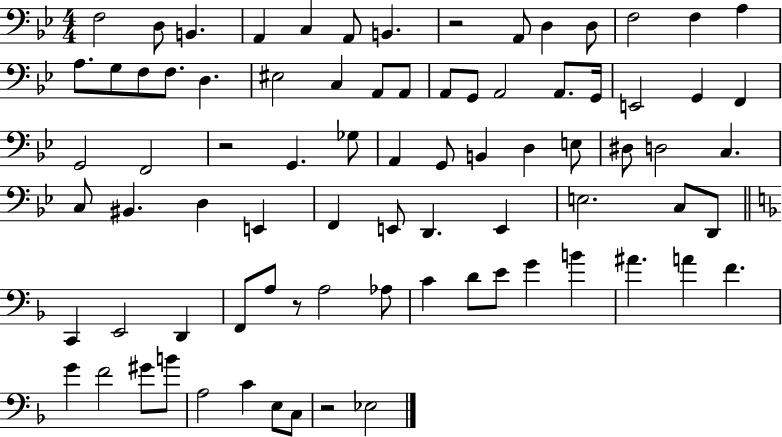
{
  \clef bass
  \numericTimeSignature
  \time 4/4
  \key bes \major
  f2 d8 b,4. | a,4 c4 a,8 b,4. | r2 a,8 d4 d8 | f2 f4 a4 | \break a8. g8 f8 f8. d4. | eis2 c4 a,8 a,8 | a,8 g,8 a,2 a,8. g,16 | e,2 g,4 f,4 | \break g,2 f,2 | r2 g,4. ges8 | a,4 g,8 b,4 d4 e8 | dis8 d2 c4. | \break c8 bis,4. d4 e,4 | f,4 e,8 d,4. e,4 | e2. c8 d,8 | \bar "||" \break \key d \minor c,4 e,2 d,4 | f,8 a8 r8 a2 aes8 | c'4 d'8 e'8 g'4 b'4 | ais'4. a'4 f'4. | \break g'4 f'2 gis'8 b'8 | a2 c'4 e8 c8 | r2 ees2 | \bar "|."
}